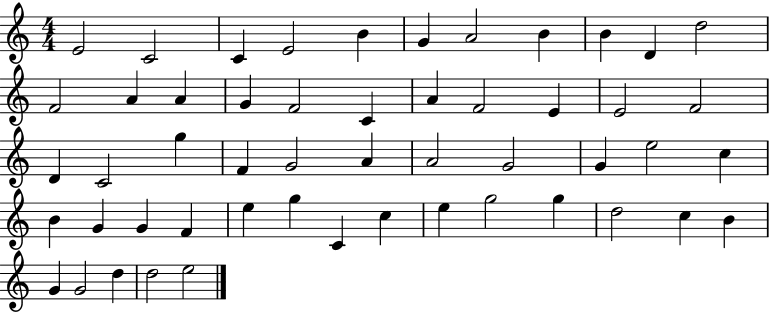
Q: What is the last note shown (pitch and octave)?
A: E5